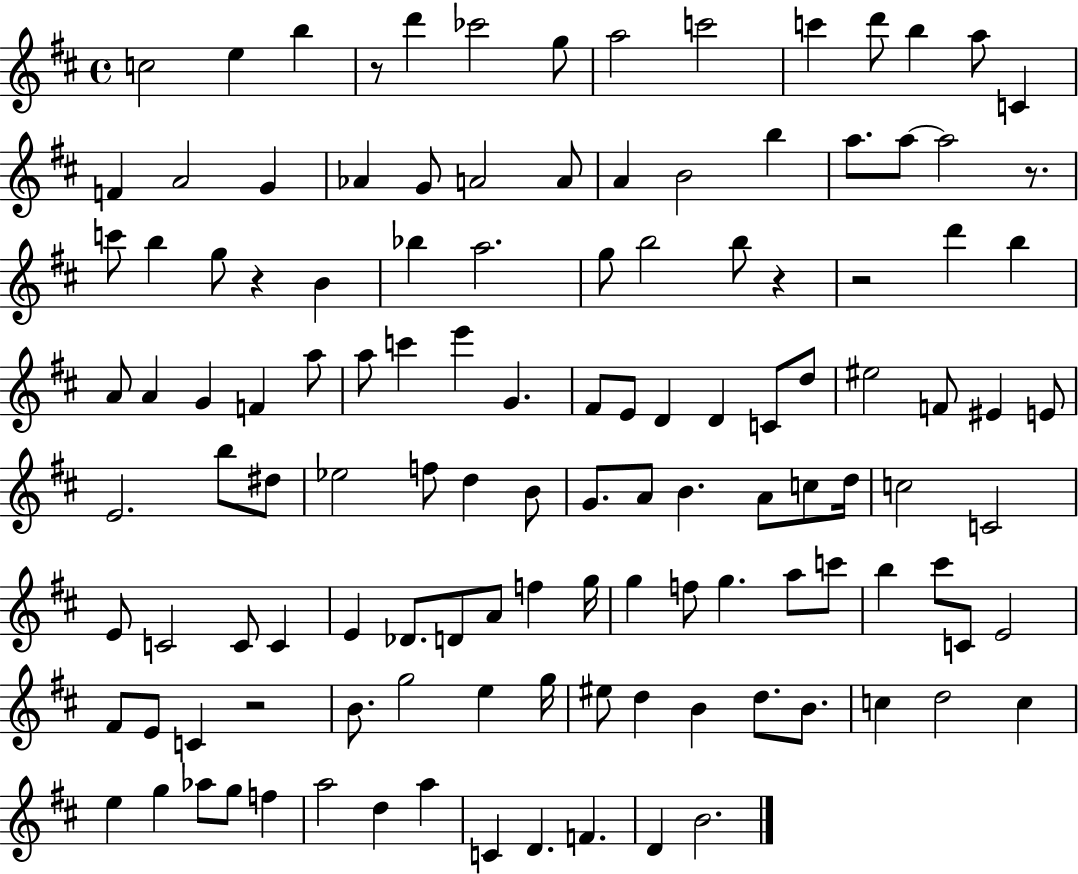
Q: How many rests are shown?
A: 6